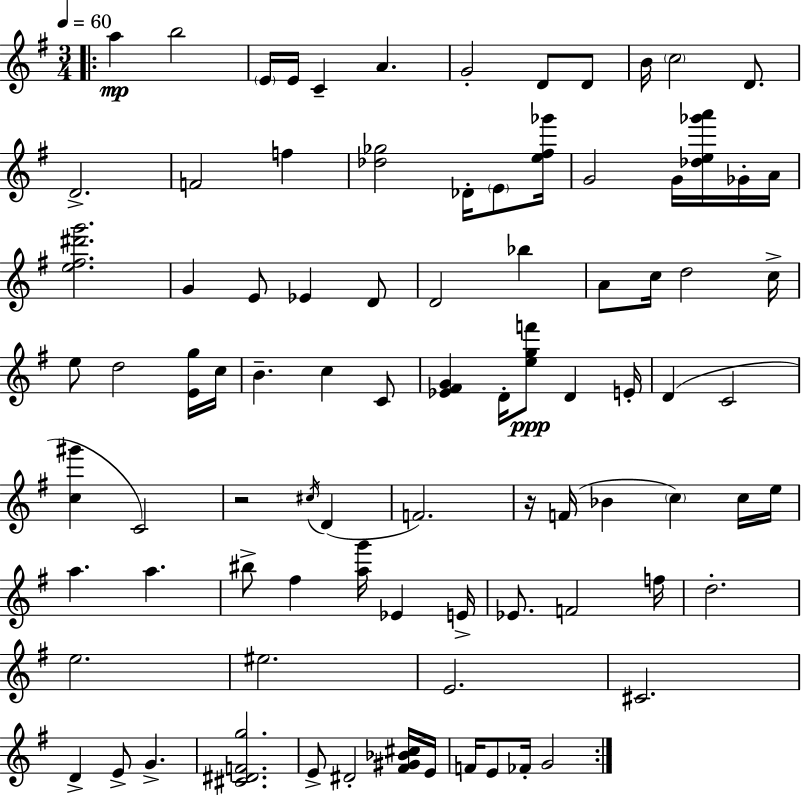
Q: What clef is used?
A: treble